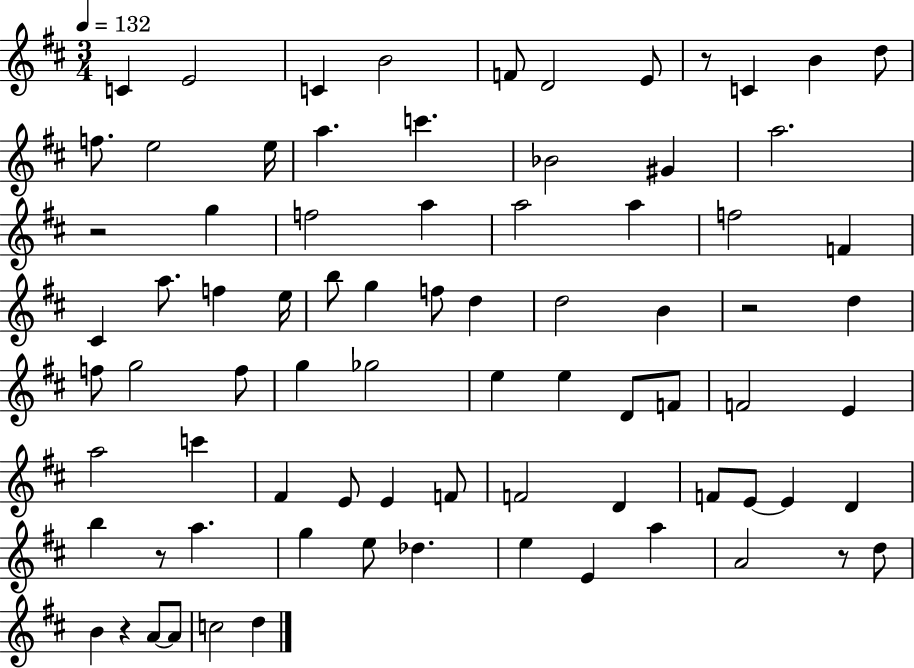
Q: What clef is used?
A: treble